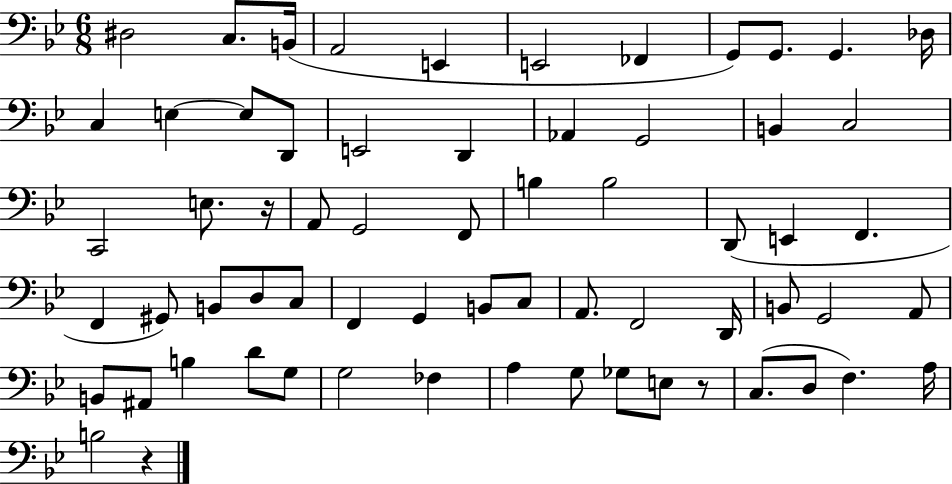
D#3/h C3/e. B2/s A2/h E2/q E2/h Fb2/q G2/e G2/e. G2/q. Db3/s C3/q E3/q E3/e D2/e E2/h D2/q Ab2/q G2/h B2/q C3/h C2/h E3/e. R/s A2/e G2/h F2/e B3/q B3/h D2/e E2/q F2/q. F2/q G#2/e B2/e D3/e C3/e F2/q G2/q B2/e C3/e A2/e. F2/h D2/s B2/e G2/h A2/e B2/e A#2/e B3/q D4/e G3/e G3/h Fb3/q A3/q G3/e Gb3/e E3/e R/e C3/e. D3/e F3/q. A3/s B3/h R/q